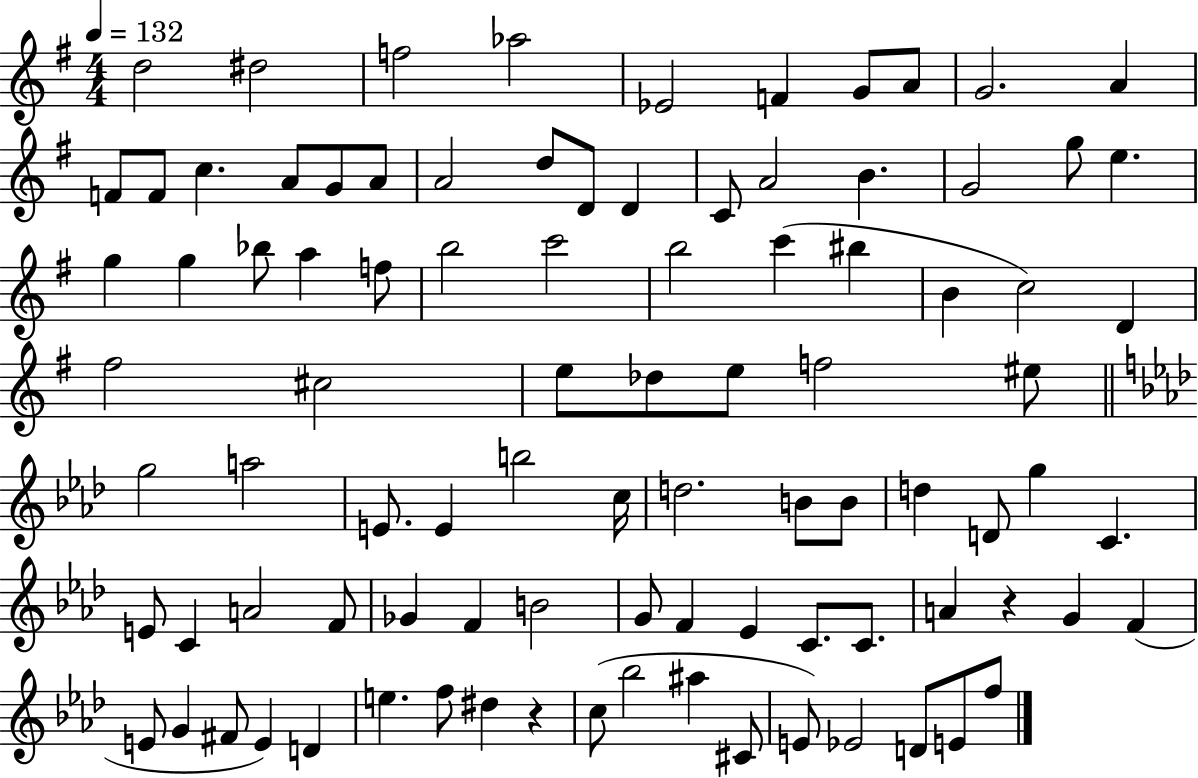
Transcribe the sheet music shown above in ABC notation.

X:1
T:
M:4/4
L:1/8
Q:1/4=132
K:G
d4 ^d4 | =f4 _a4 | _E4 =F2 G A | G6 A2 |
=F =F c3 A G A | A4 d D D2 | C A4 B3 | G4 g e3 |
g2 g2 _b a2 =f | b4 c'4 | b4 (c'2 ^b2 | B2 c4) D2 |
f4 ^c4 | e _d e =f4 ^e ||
K:Ab
g4 =a4 | =E3/2 =E2 =b4 c/2 | =d6 =B =B | =d2 =D g2 C3 |
=E C2 =A4 F | _G2 F2 =B4 | G F2 E2 C3/2 C3/2 | =A2 z2 G2 (F2 |
=E G2 ^F =E2) =D2 | =e3 f ^d2 z2 | (c b4 ^a2 ^C | =E) _E4 =D =E f |]